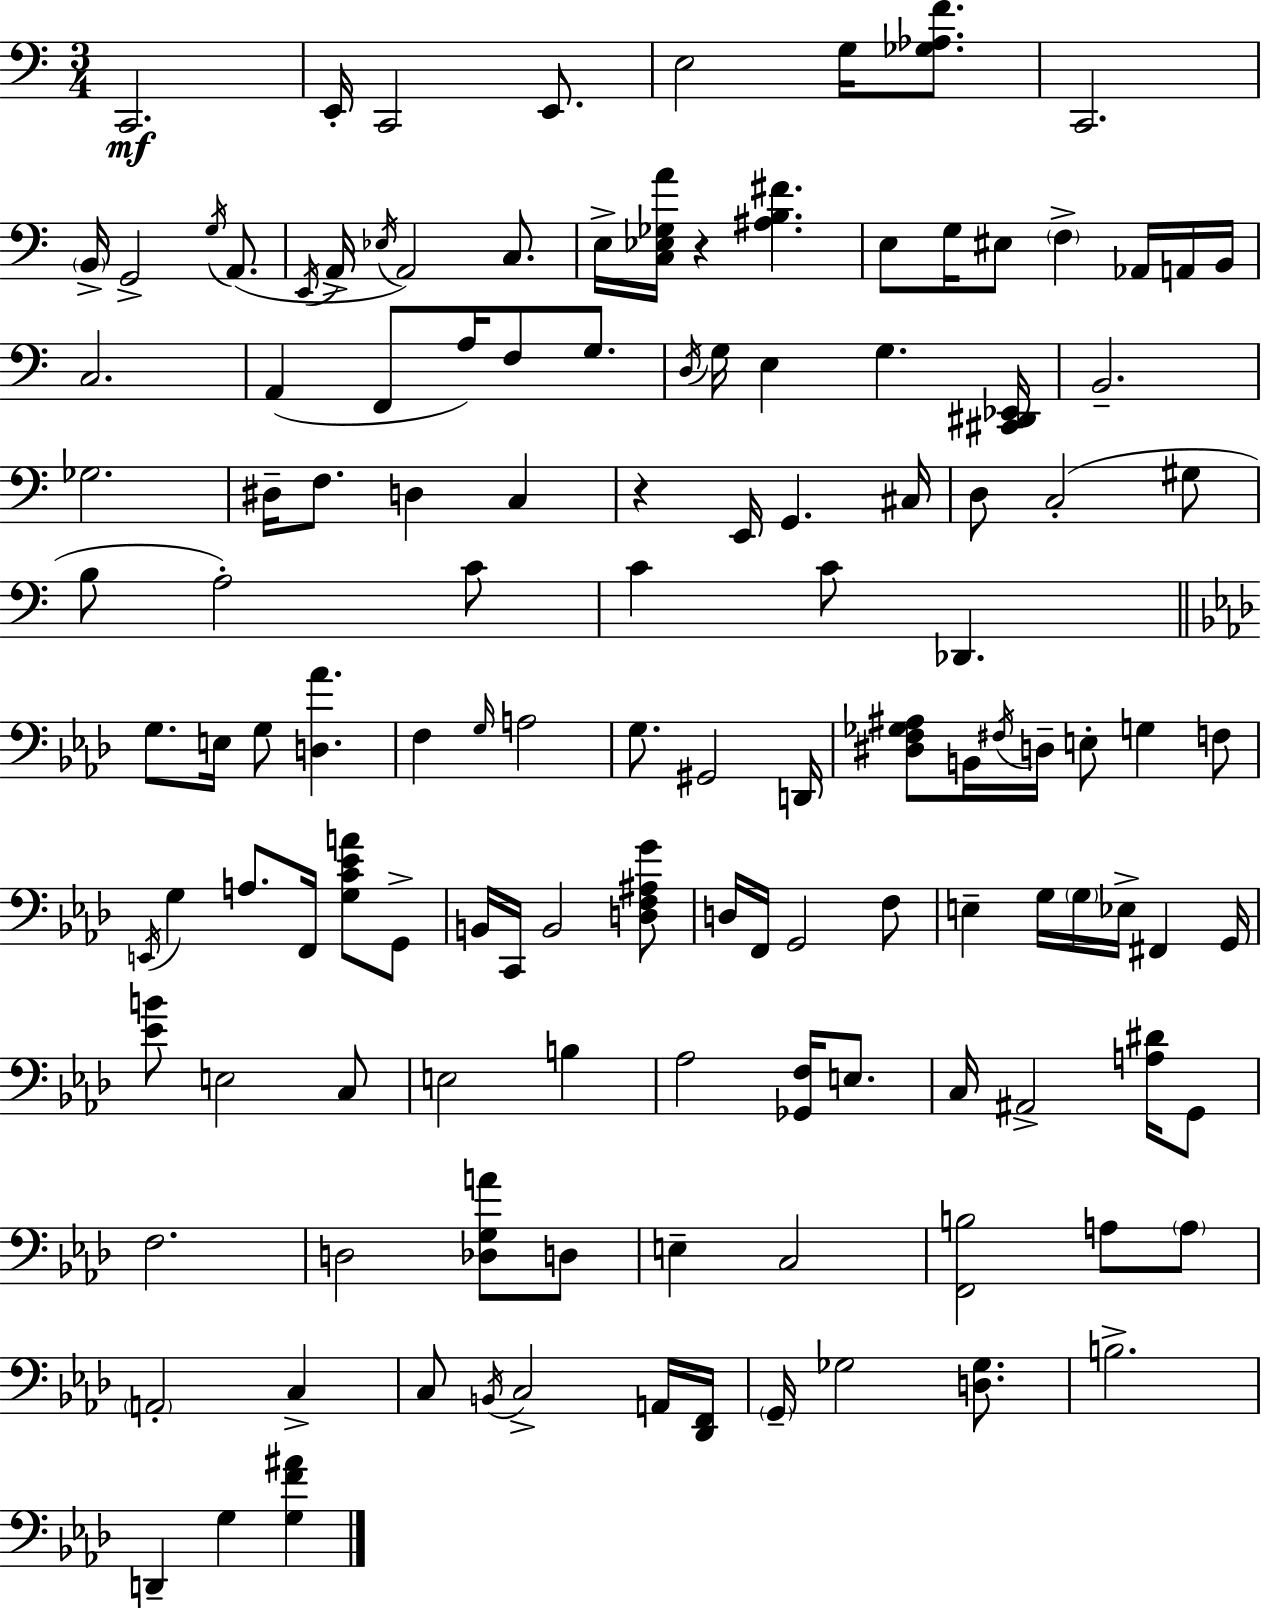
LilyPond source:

{
  \clef bass
  \numericTimeSignature
  \time 3/4
  \key a \minor
  c,2.\mf | e,16-. c,2 e,8. | e2 g16 <ges aes f'>8. | c,2. | \break \parenthesize b,16-> g,2-> \acciaccatura { g16 }( a,8. | \acciaccatura { e,16 } a,16-> \acciaccatura { ees16 } a,2) c8. | e16-> <c ees ges a'>16 r4 <ais b fis'>4. | e8 g16 eis8 \parenthesize f4-> aes,16 a,16 b,16 | \break c2. | a,4( f,8 a16) f8 g8. | \acciaccatura { d16 } g16 e4 g4. <cis, dis, ees,>16 | b,2.-- | \break ges2. | dis16-- f8. d4 c4 | r4 e,16 g,4. cis16 | d8 c2-.( gis8 | \break b8 a2-.) c'8 | c'4 c'8 des,4. | \bar "||" \break \key aes \major g8. e16 g8 <d aes'>4. | f4 \grace { g16 } a2 | g8. gis,2 d,16 | <dis f ges ais>8 b,16 \acciaccatura { fis16 } d16-- e8-. g4 f8 | \break \acciaccatura { e,16 } g4 a8. f,16 <g c' ees' a'>8 g,8-> | b,16 c,16 b,2 <d f ais g'>8 | d16 f,16 g,2 f8 | e4-- g16 \parenthesize g16 ees16-> fis,4 g,16 | \break <ees' b'>8 e2 c8 | e2 b4 | aes2 <ges, f>16 e8. | c16 ais,2-> <a dis'>16 g,8 | \break f2. | d2 <des g a'>8 d8 | e4-- c2 | <f, b>2 a8 \parenthesize a8 | \break \parenthesize a,2-. c4-> | c8 \acciaccatura { b,16 } c2-> a,16 <des, f,>16 | \parenthesize g,16-- ges2 <d ges>8. | b2.-> | \break d,4-- g4 <g f' ais'>4 | \bar "|."
}